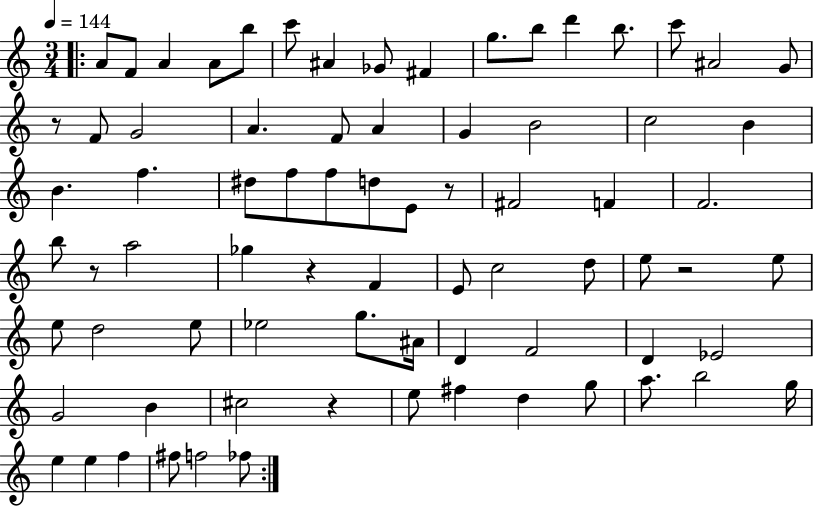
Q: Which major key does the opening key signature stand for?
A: C major